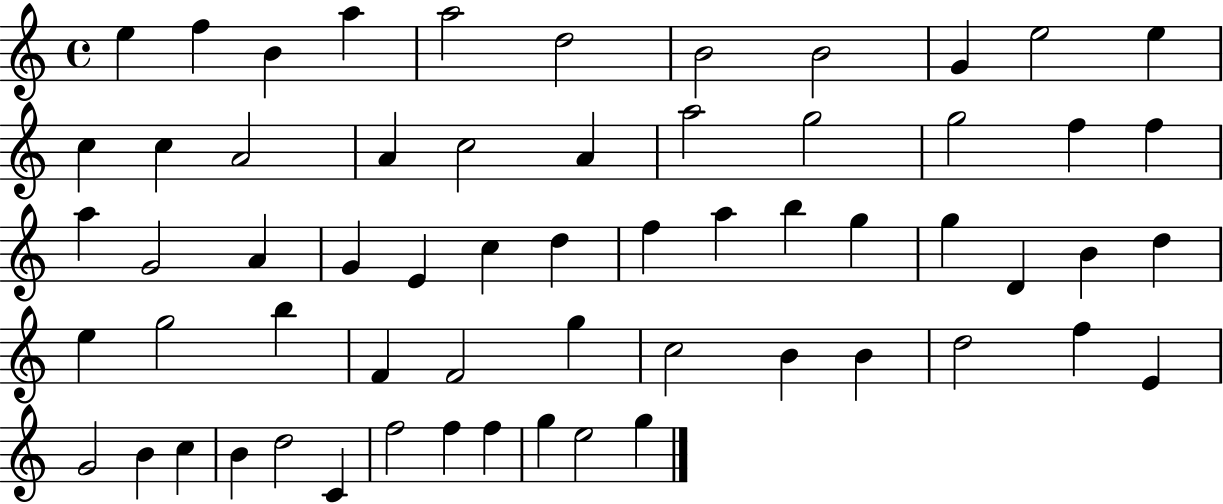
E5/q F5/q B4/q A5/q A5/h D5/h B4/h B4/h G4/q E5/h E5/q C5/q C5/q A4/h A4/q C5/h A4/q A5/h G5/h G5/h F5/q F5/q A5/q G4/h A4/q G4/q E4/q C5/q D5/q F5/q A5/q B5/q G5/q G5/q D4/q B4/q D5/q E5/q G5/h B5/q F4/q F4/h G5/q C5/h B4/q B4/q D5/h F5/q E4/q G4/h B4/q C5/q B4/q D5/h C4/q F5/h F5/q F5/q G5/q E5/h G5/q